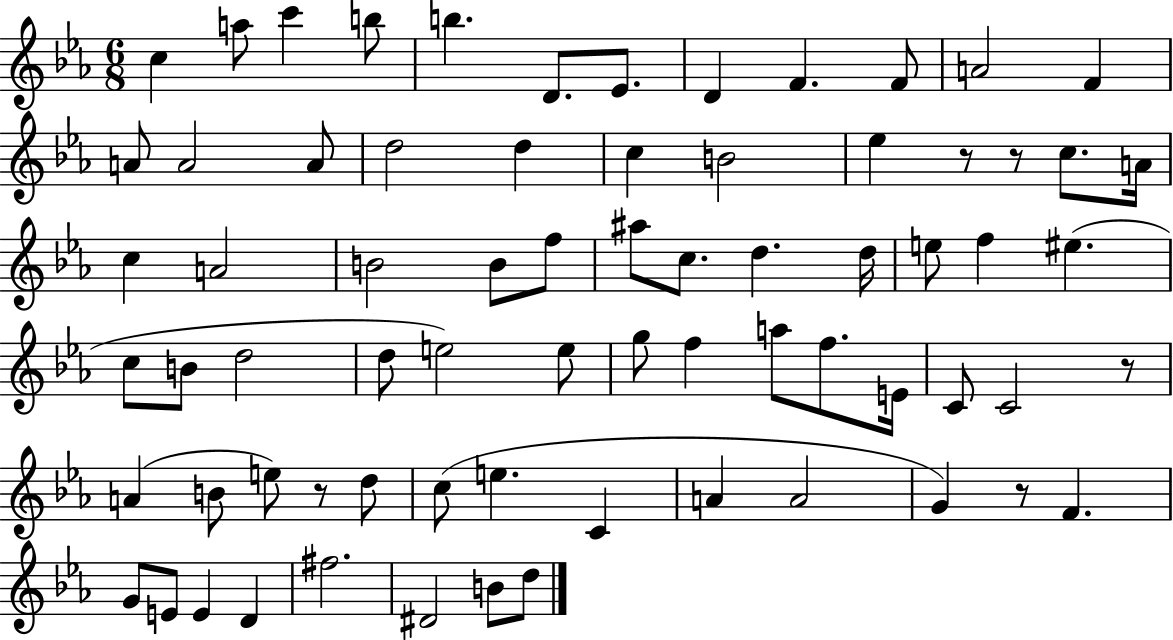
{
  \clef treble
  \numericTimeSignature
  \time 6/8
  \key ees \major
  c''4 a''8 c'''4 b''8 | b''4. d'8. ees'8. | d'4 f'4. f'8 | a'2 f'4 | \break a'8 a'2 a'8 | d''2 d''4 | c''4 b'2 | ees''4 r8 r8 c''8. a'16 | \break c''4 a'2 | b'2 b'8 f''8 | ais''8 c''8. d''4. d''16 | e''8 f''4 eis''4.( | \break c''8 b'8 d''2 | d''8 e''2) e''8 | g''8 f''4 a''8 f''8. e'16 | c'8 c'2 r8 | \break a'4( b'8 e''8) r8 d''8 | c''8( e''4. c'4 | a'4 a'2 | g'4) r8 f'4. | \break g'8 e'8 e'4 d'4 | fis''2. | dis'2 b'8 d''8 | \bar "|."
}